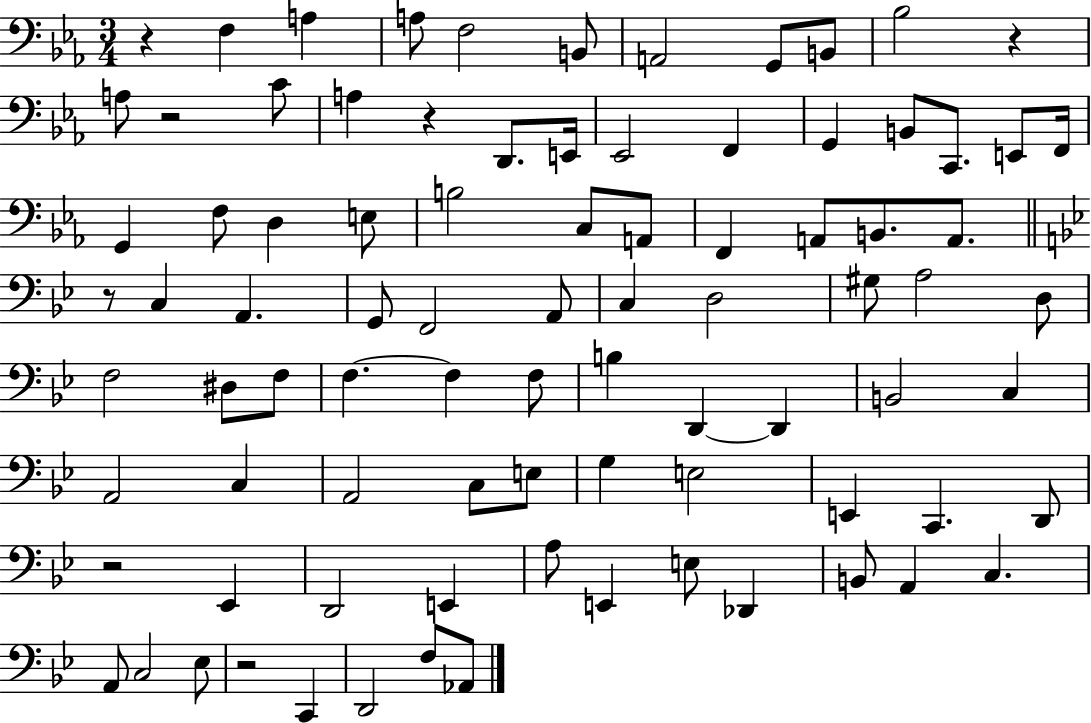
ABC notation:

X:1
T:
M:3/4
L:1/8
K:Eb clef=bass
z2 F,2 =A,2 | =A, F,4 =B,, | =A,,4 G,, =B,, | B,4 z2 |
=A, z4 C | =A,2 z2 D,,3/2 =E,,/2 | E,,4 F,,2 | G,,2 =B,, C,,3/2 =E,, F,,/2 |
G,,2 F, D,2 =E, | =B,4 C, =A,, | F,,2 =A,, =B,,3/2 =A,,3/2 ||
K:Bb clef=bass
z C,2 A,,3 | G,, F,,4 A,, | C,2 D,4 | ^G, A,4 D, |
F,4 ^D, F, | F,3- F,2 F, | =B,2 D,,2- D,,2 | =B,,4 C,2 |
A,,4 C,2 | A,,4 C, =E, | G,2 =E,4 | =E,,2 C,,3 D,, |
z4 E,,2 | D,,4 =E,,2 | A, =E,,2 =E, _D,,2 | =B,, A,,2 C,3 |
A,, C,4 E, | z4 C,,2 | D,,4 F, _A,, |]